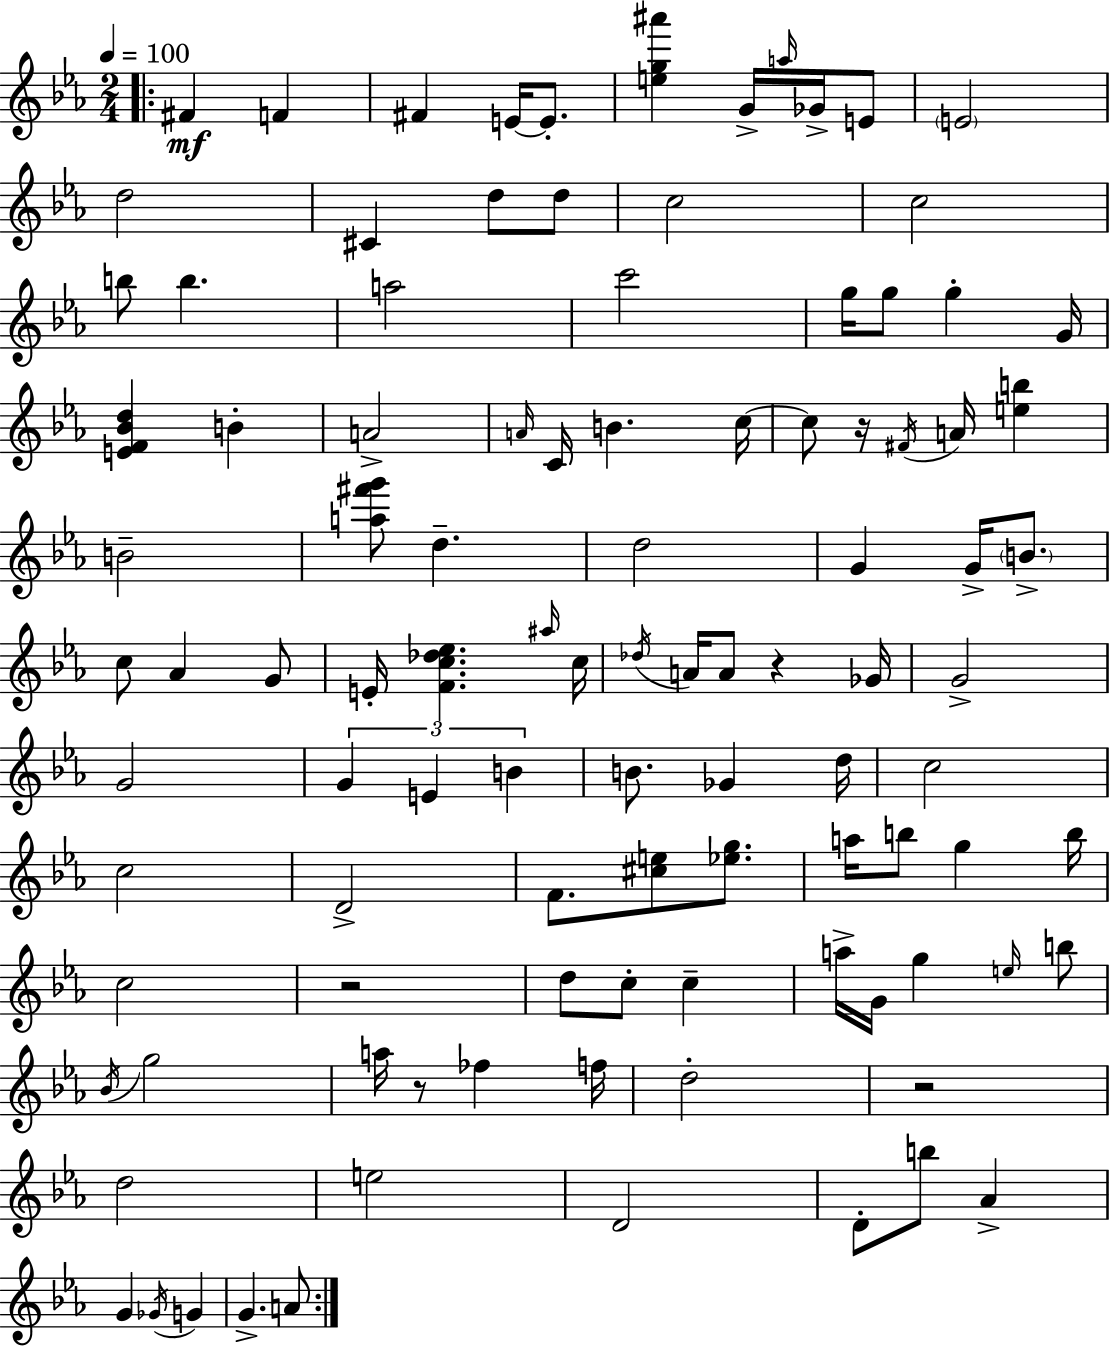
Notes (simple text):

F#4/q F4/q F#4/q E4/s E4/e. [E5,G5,A#6]/q G4/s {A5/s} Gb4/s E4/e E4/h D5/h C#4/q D5/e D5/e C5/h C5/h B5/e B5/q. A5/h C6/h G5/s G5/e G5/q G4/s [E4,F4,Bb4,D5]/q B4/q A4/h {A4/s} C4/s B4/q. C5/s C5/e R/s {F#4/s} A4/s [E5,B5]/q B4/h [A5,F#6,G6]/e D5/q. D5/h G4/q G4/s B4/e. C5/e Ab4/q G4/e E4/s [F4,C5,Db5,Eb5]/q. {A#5/s} C5/s {Db5/s} A4/s A4/e R/q Gb4/s G4/h G4/h 3(G4/q E4/q B4/q) B4/e. Gb4/q D5/s C5/h C5/h D4/h F4/e. [C#5,E5]/e [Eb5,G5]/e. A5/s B5/e G5/q B5/s C5/h R/h D5/e C5/e C5/q A5/s G4/s G5/q {E5/s} B5/e {Bb4/s} G5/h A5/s R/e Fb5/q F5/s D5/h R/h D5/h E5/h D4/h D4/e B5/e Ab4/q G4/q {Gb4/s} G4/q G4/q. A4/e